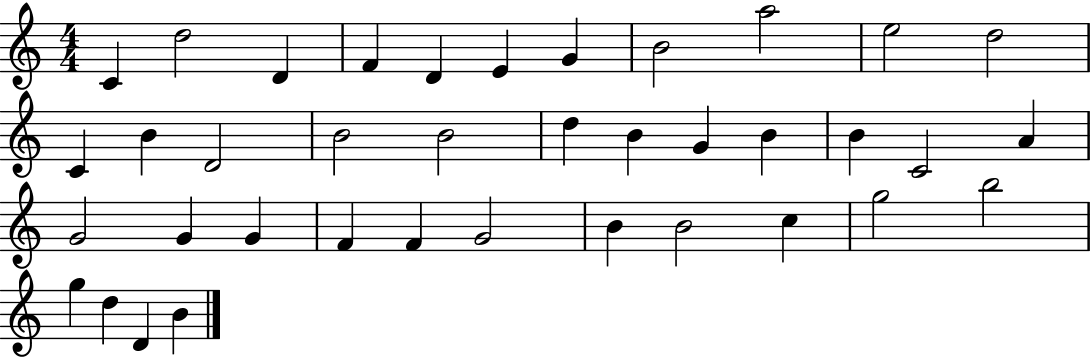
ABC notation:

X:1
T:
M:4/4
L:1/8
K:C
C2 d4 D2 | F2 D2 E2 G2 | B4 a4 | e4 d4 |
C2 B2 D4 | B4 B4 | d2 B2 G2 B2 | B2 C4 A2 |
G4 G2 G2 | F2 F2 G4 | B2 B4 c2 | g4 b4 |
g2 d2 D2 B2 |]